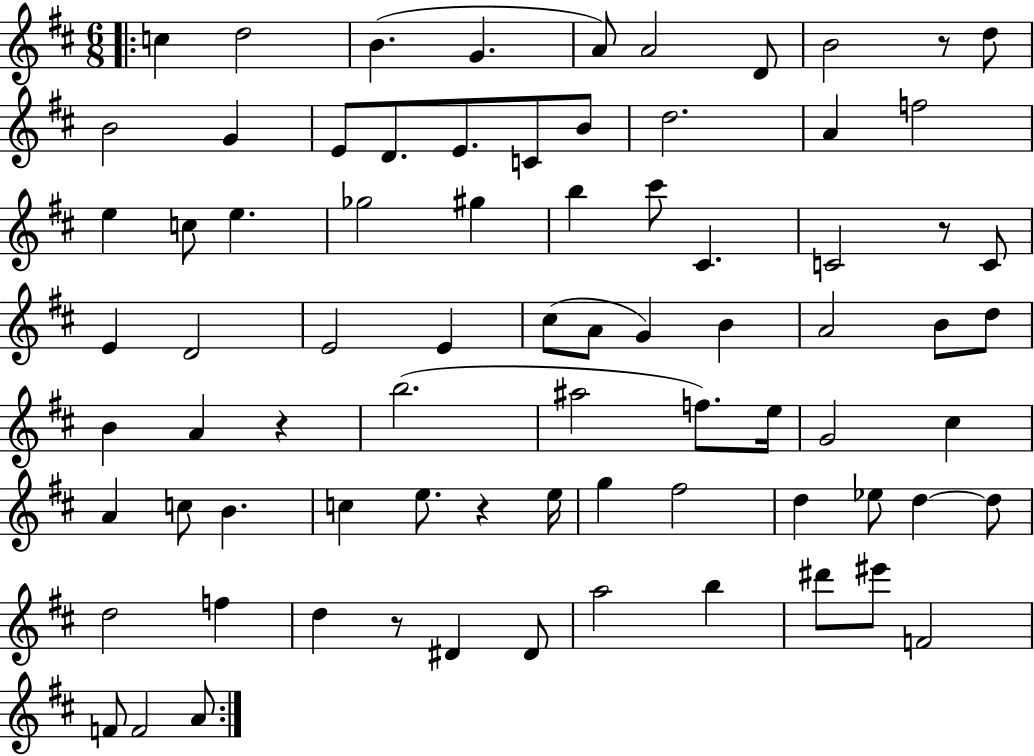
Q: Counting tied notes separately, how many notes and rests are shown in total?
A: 78